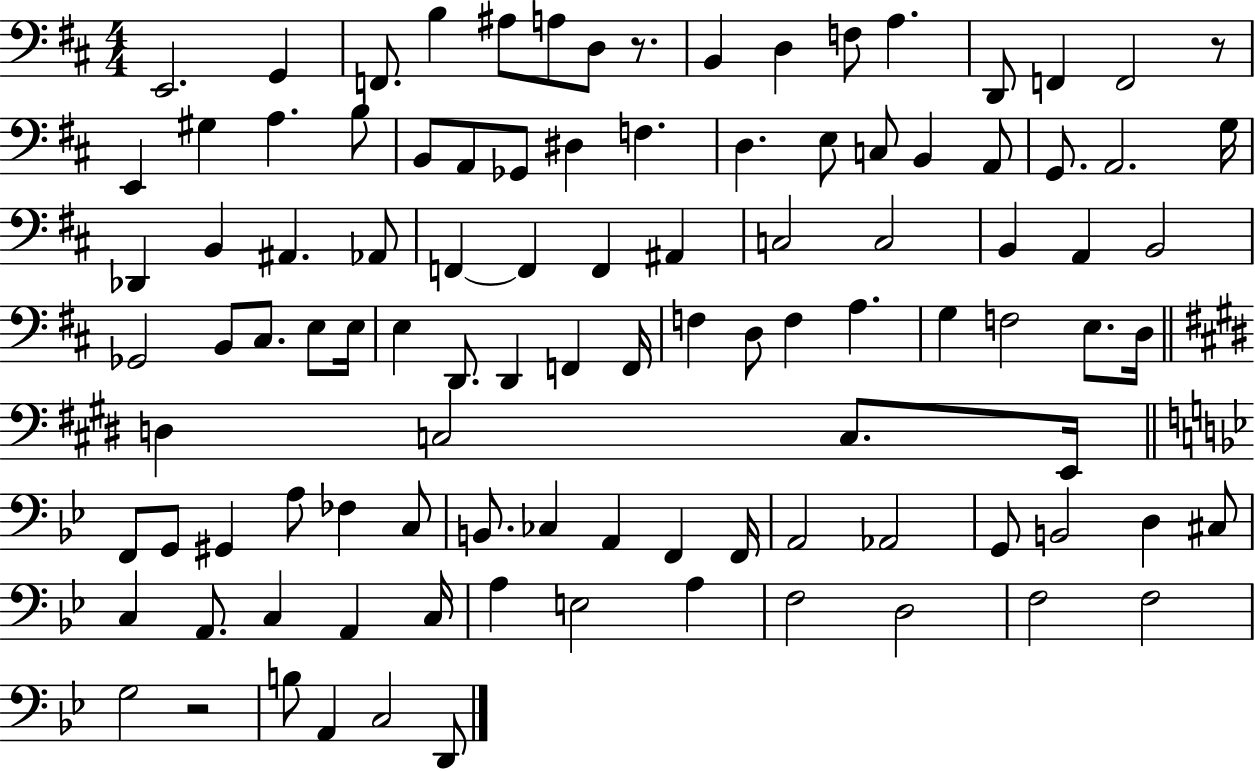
{
  \clef bass
  \numericTimeSignature
  \time 4/4
  \key d \major
  e,2. g,4 | f,8. b4 ais8 a8 d8 r8. | b,4 d4 f8 a4. | d,8 f,4 f,2 r8 | \break e,4 gis4 a4. b8 | b,8 a,8 ges,8 dis4 f4. | d4. e8 c8 b,4 a,8 | g,8. a,2. g16 | \break des,4 b,4 ais,4. aes,8 | f,4~ f,4 f,4 ais,4 | c2 c2 | b,4 a,4 b,2 | \break ges,2 b,8 cis8. e8 e16 | e4 d,8. d,4 f,4 f,16 | f4 d8 f4 a4. | g4 f2 e8. d16 | \break \bar "||" \break \key e \major d4 c2 c8. e,16 | \bar "||" \break \key bes \major f,8 g,8 gis,4 a8 fes4 c8 | b,8. ces4 a,4 f,4 f,16 | a,2 aes,2 | g,8 b,2 d4 cis8 | \break c4 a,8. c4 a,4 c16 | a4 e2 a4 | f2 d2 | f2 f2 | \break g2 r2 | b8 a,4 c2 d,8 | \bar "|."
}